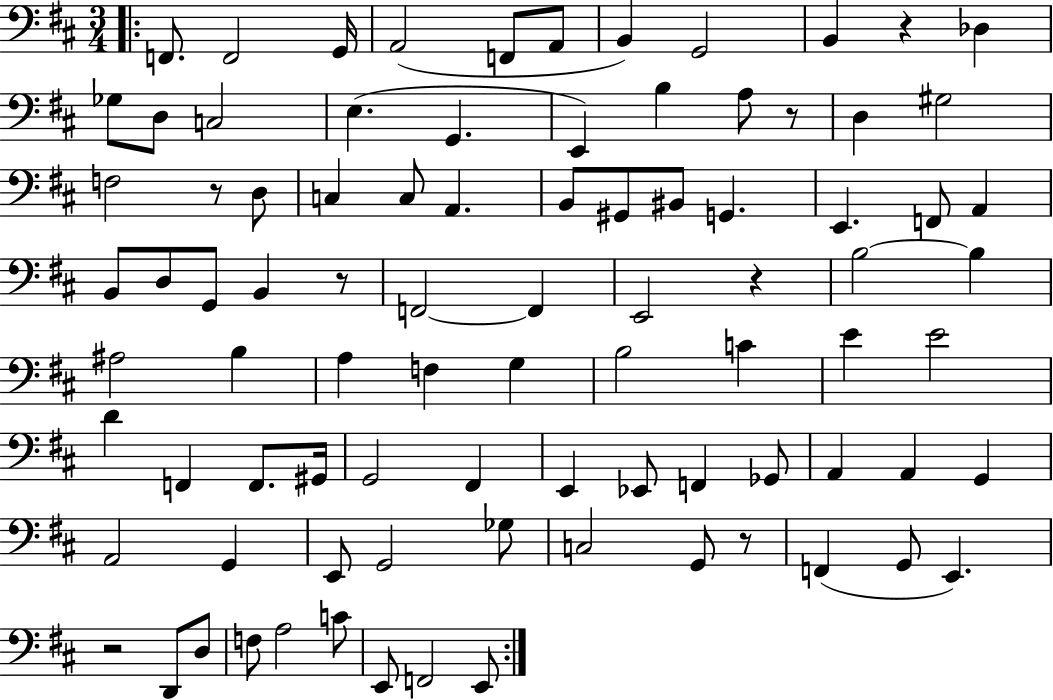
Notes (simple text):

F2/e. F2/h G2/s A2/h F2/e A2/e B2/q G2/h B2/q R/q Db3/q Gb3/e D3/e C3/h E3/q. G2/q. E2/q B3/q A3/e R/e D3/q G#3/h F3/h R/e D3/e C3/q C3/e A2/q. B2/e G#2/e B#2/e G2/q. E2/q. F2/e A2/q B2/e D3/e G2/e B2/q R/e F2/h F2/q E2/h R/q B3/h B3/q A#3/h B3/q A3/q F3/q G3/q B3/h C4/q E4/q E4/h D4/q F2/q F2/e. G#2/s G2/h F#2/q E2/q Eb2/e F2/q Gb2/e A2/q A2/q G2/q A2/h G2/q E2/e G2/h Gb3/e C3/h G2/e R/e F2/q G2/e E2/q. R/h D2/e D3/e F3/e A3/h C4/e E2/e F2/h E2/e